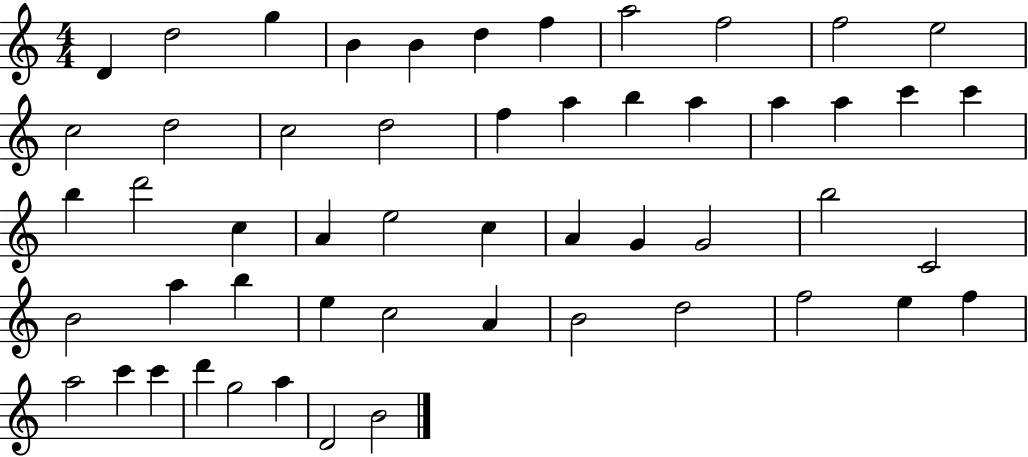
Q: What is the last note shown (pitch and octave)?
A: B4